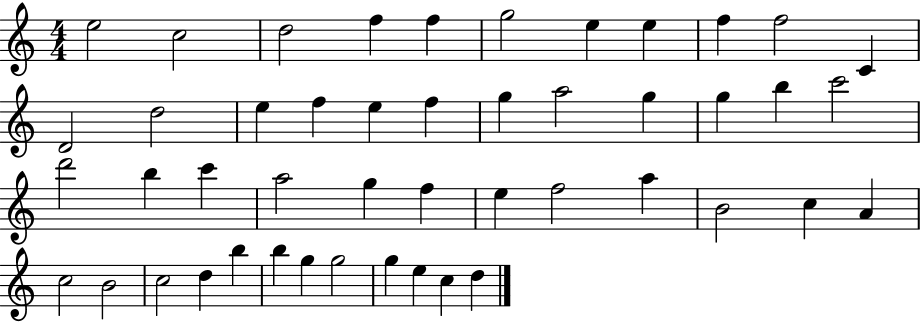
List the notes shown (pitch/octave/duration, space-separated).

E5/h C5/h D5/h F5/q F5/q G5/h E5/q E5/q F5/q F5/h C4/q D4/h D5/h E5/q F5/q E5/q F5/q G5/q A5/h G5/q G5/q B5/q C6/h D6/h B5/q C6/q A5/h G5/q F5/q E5/q F5/h A5/q B4/h C5/q A4/q C5/h B4/h C5/h D5/q B5/q B5/q G5/q G5/h G5/q E5/q C5/q D5/q